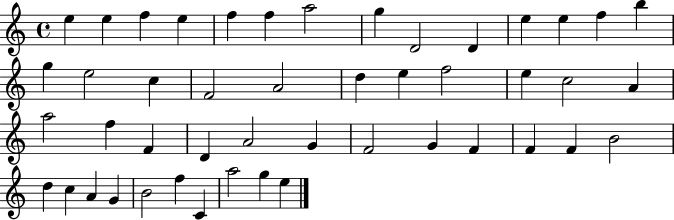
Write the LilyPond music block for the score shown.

{
  \clef treble
  \time 4/4
  \defaultTimeSignature
  \key c \major
  e''4 e''4 f''4 e''4 | f''4 f''4 a''2 | g''4 d'2 d'4 | e''4 e''4 f''4 b''4 | \break g''4 e''2 c''4 | f'2 a'2 | d''4 e''4 f''2 | e''4 c''2 a'4 | \break a''2 f''4 f'4 | d'4 a'2 g'4 | f'2 g'4 f'4 | f'4 f'4 b'2 | \break d''4 c''4 a'4 g'4 | b'2 f''4 c'4 | a''2 g''4 e''4 | \bar "|."
}